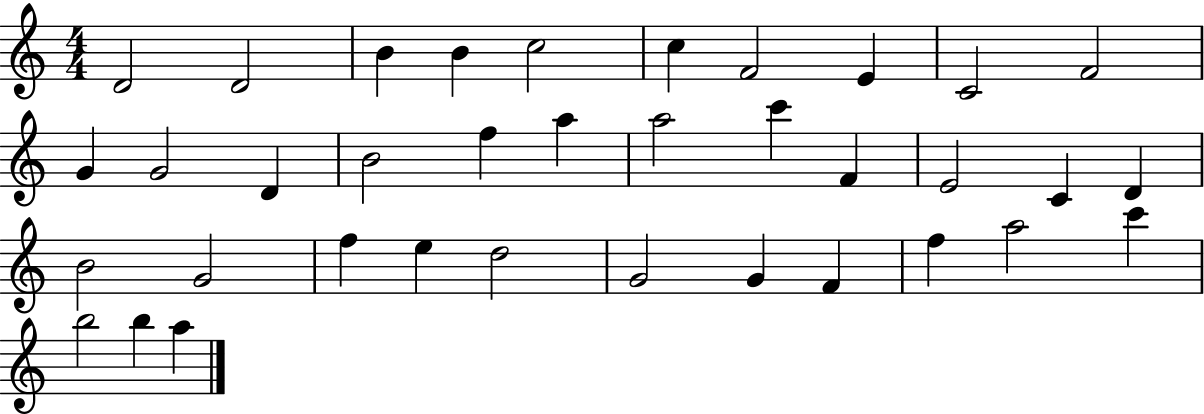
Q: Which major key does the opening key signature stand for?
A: C major